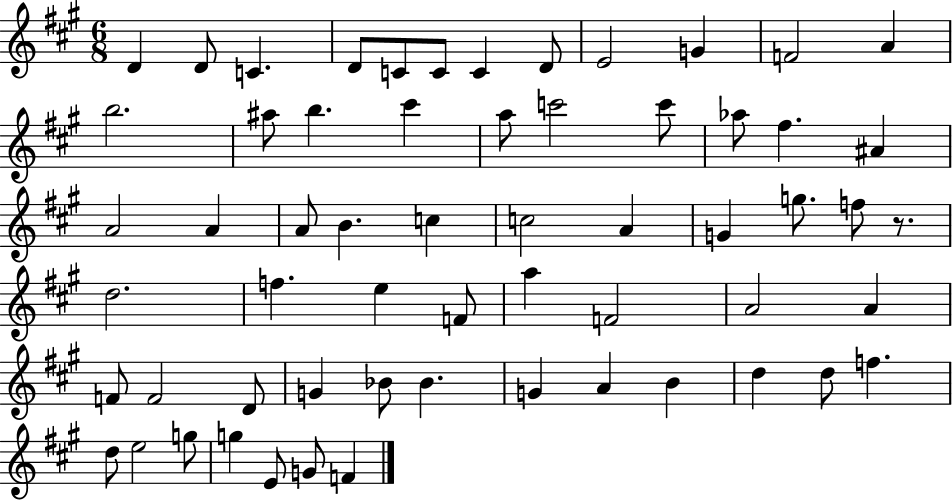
D4/q D4/e C4/q. D4/e C4/e C4/e C4/q D4/e E4/h G4/q F4/h A4/q B5/h. A#5/e B5/q. C#6/q A5/e C6/h C6/e Ab5/e F#5/q. A#4/q A4/h A4/q A4/e B4/q. C5/q C5/h A4/q G4/q G5/e. F5/e R/e. D5/h. F5/q. E5/q F4/e A5/q F4/h A4/h A4/q F4/e F4/h D4/e G4/q Bb4/e Bb4/q. G4/q A4/q B4/q D5/q D5/e F5/q. D5/e E5/h G5/e G5/q E4/e G4/e F4/q